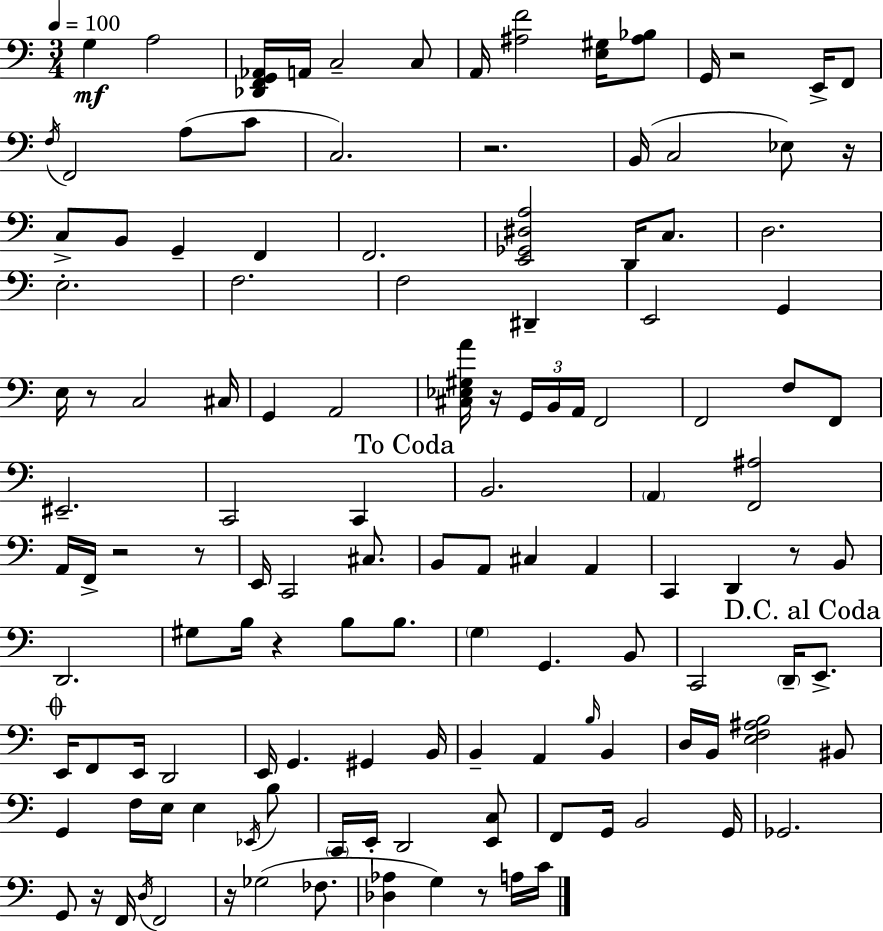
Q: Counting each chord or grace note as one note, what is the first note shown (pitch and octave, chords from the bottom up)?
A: G3